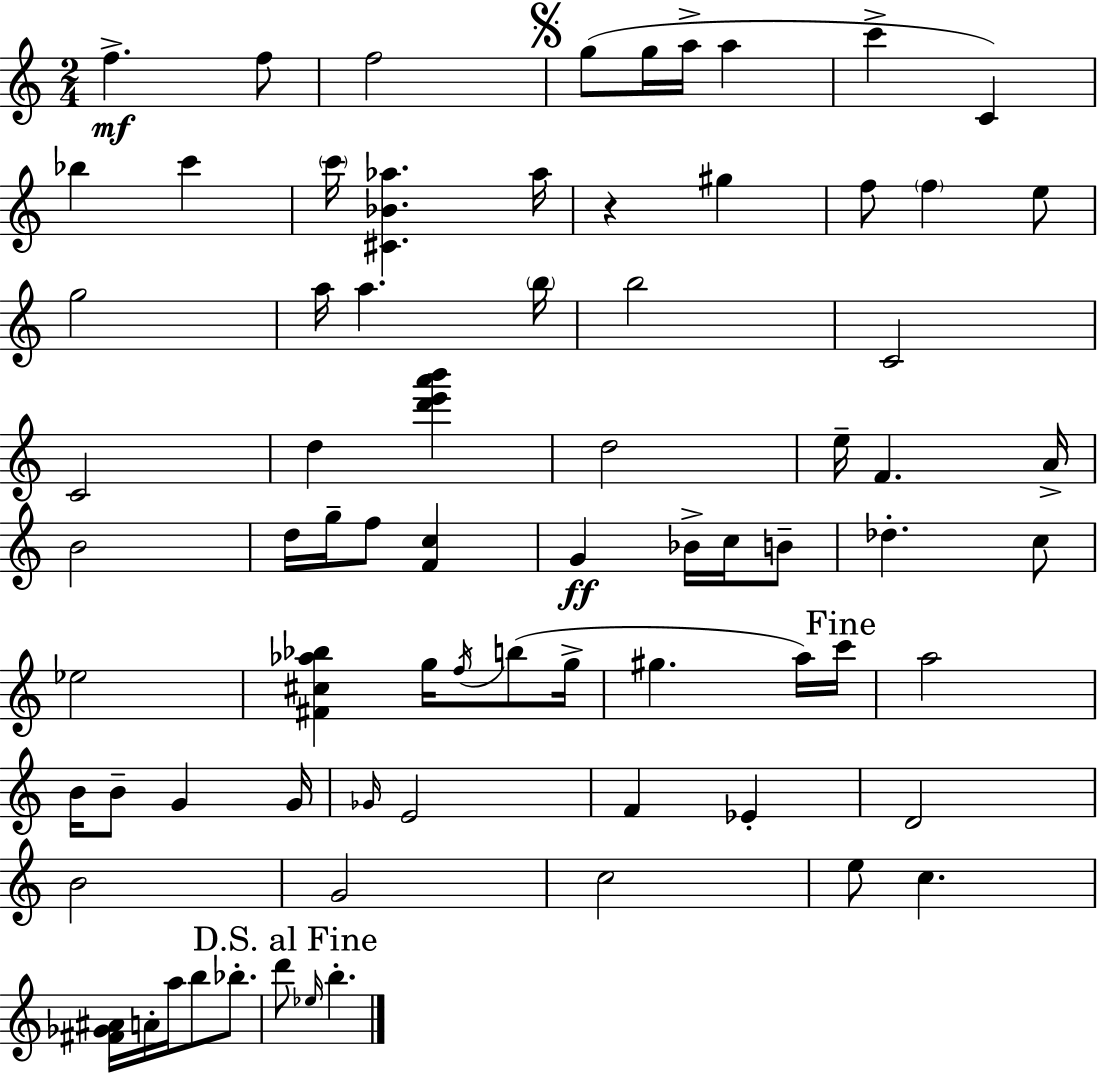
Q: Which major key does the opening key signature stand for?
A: C major